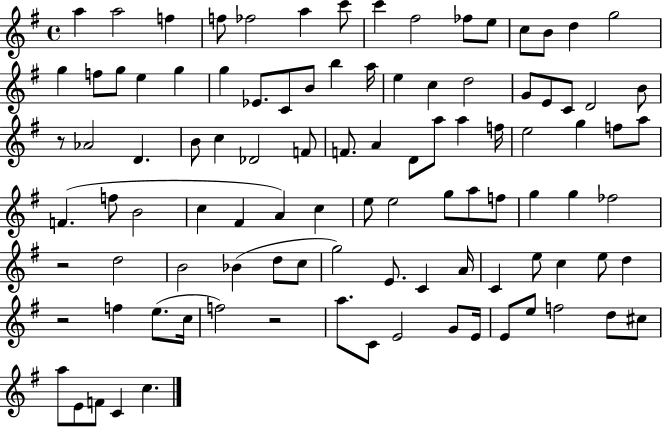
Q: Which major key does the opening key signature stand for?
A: G major